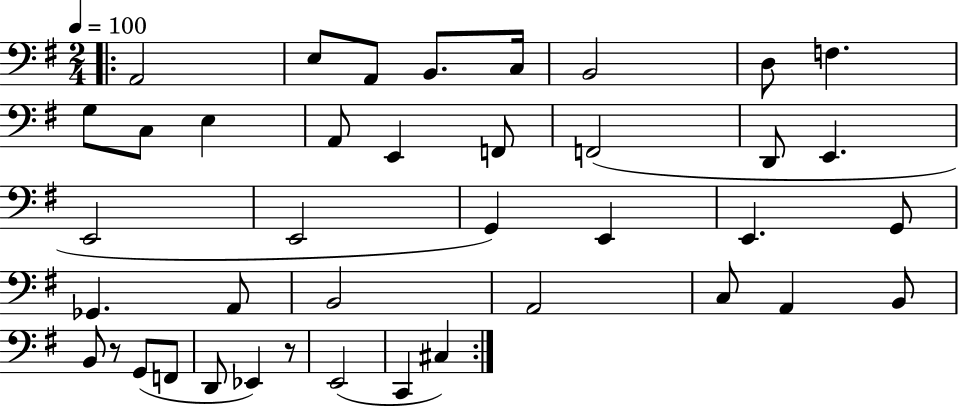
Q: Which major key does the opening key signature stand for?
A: G major